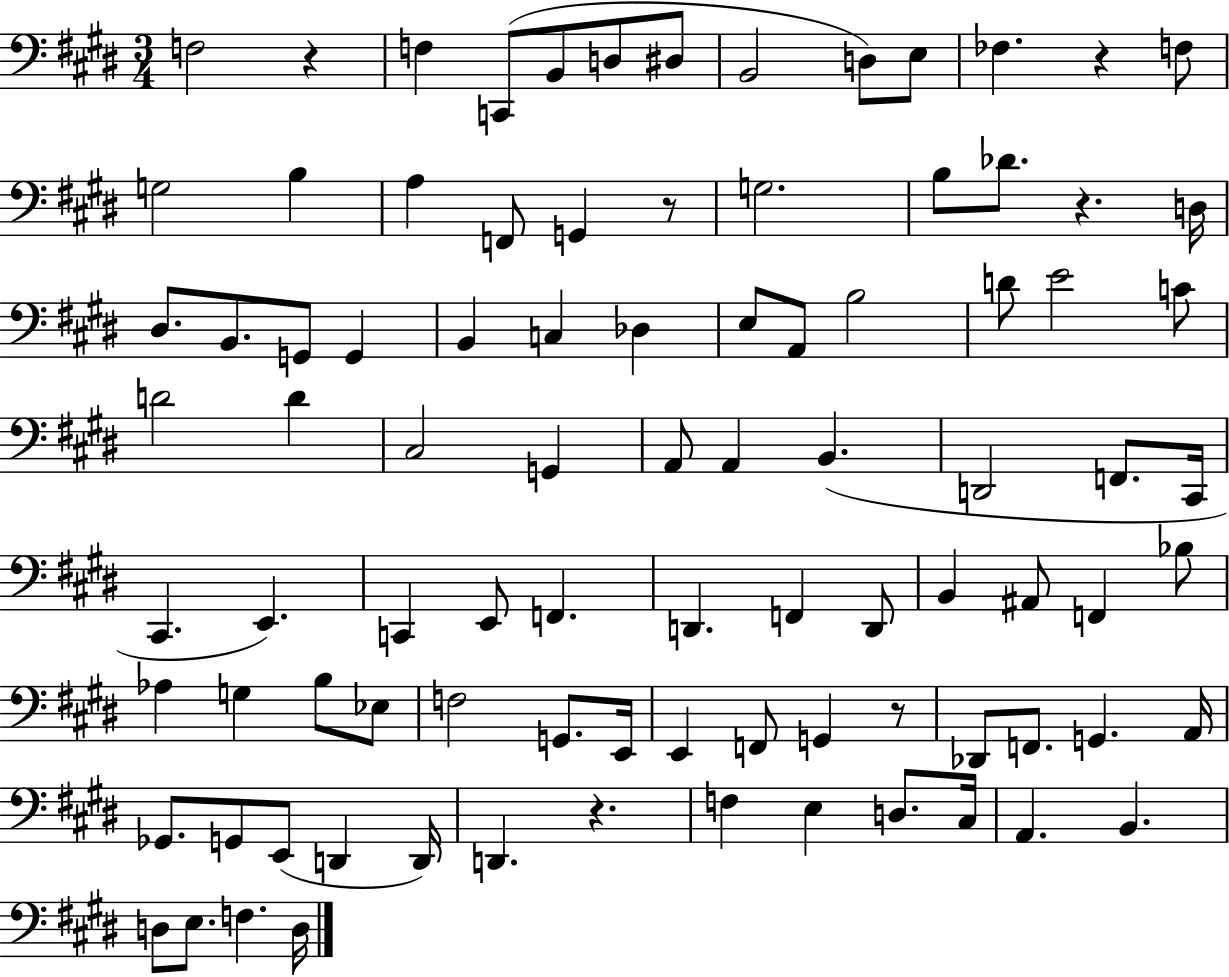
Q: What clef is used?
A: bass